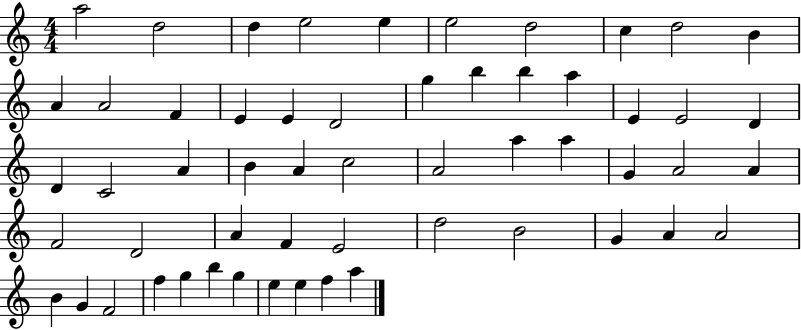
A5/h D5/h D5/q E5/h E5/q E5/h D5/h C5/q D5/h B4/q A4/q A4/h F4/q E4/q E4/q D4/h G5/q B5/q B5/q A5/q E4/q E4/h D4/q D4/q C4/h A4/q B4/q A4/q C5/h A4/h A5/q A5/q G4/q A4/h A4/q F4/h D4/h A4/q F4/q E4/h D5/h B4/h G4/q A4/q A4/h B4/q G4/q F4/h F5/q G5/q B5/q G5/q E5/q E5/q F5/q A5/q